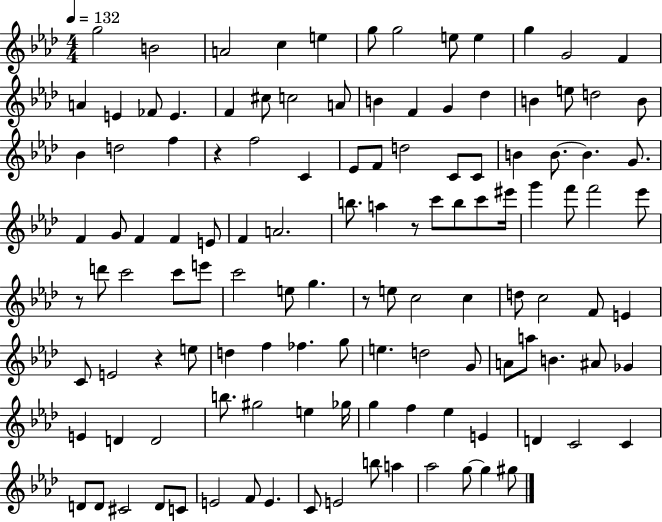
{
  \clef treble
  \numericTimeSignature
  \time 4/4
  \key aes \major
  \tempo 4 = 132
  g''2 b'2 | a'2 c''4 e''4 | g''8 g''2 e''8 e''4 | g''4 g'2 f'4 | \break a'4 e'4 fes'8 e'4. | f'4 cis''8 c''2 a'8 | b'4 f'4 g'4 des''4 | b'4 e''8 d''2 b'8 | \break bes'4 d''2 f''4 | r4 f''2 c'4 | ees'8 f'8 d''2 c'8 c'8 | b'4 b'8.~ b'4. g'8. | \break f'4 g'8 f'4 f'4 e'8 | f'4 a'2. | b''8. a''4 r8 c'''8 b''8 c'''8 eis'''16 | g'''4 f'''8 f'''2 ees'''8 | \break r8 d'''8 c'''2 c'''8 e'''8 | c'''2 e''8 g''4. | r8 e''8 c''2 c''4 | d''8 c''2 f'8 e'4 | \break c'8 e'2 r4 e''8 | d''4 f''4 fes''4. g''8 | e''4. d''2 g'8 | a'8 a''8 b'4. ais'8 ges'4 | \break e'4 d'4 d'2 | b''8. gis''2 e''4 ges''16 | g''4 f''4 ees''4 e'4 | d'4 c'2 c'4 | \break d'8 d'8 cis'2 d'8 c'8 | e'2 f'8 e'4. | c'8 e'2 b''8 a''4 | aes''2 g''8~ g''4 gis''8 | \break \bar "|."
}